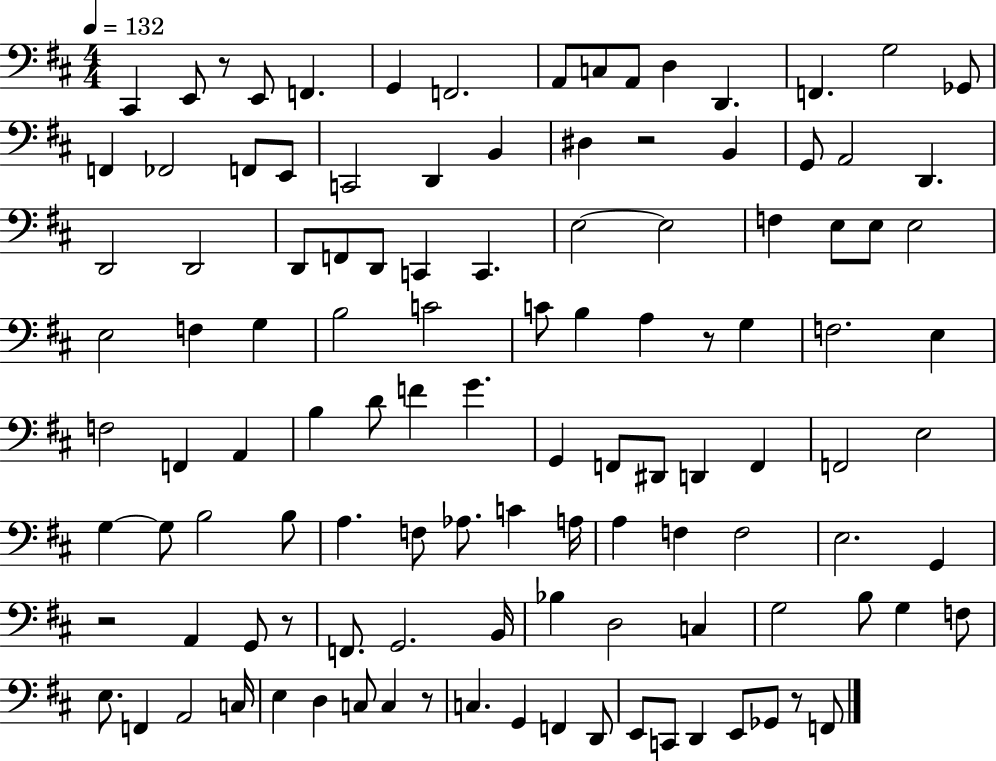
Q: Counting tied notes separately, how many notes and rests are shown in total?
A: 115